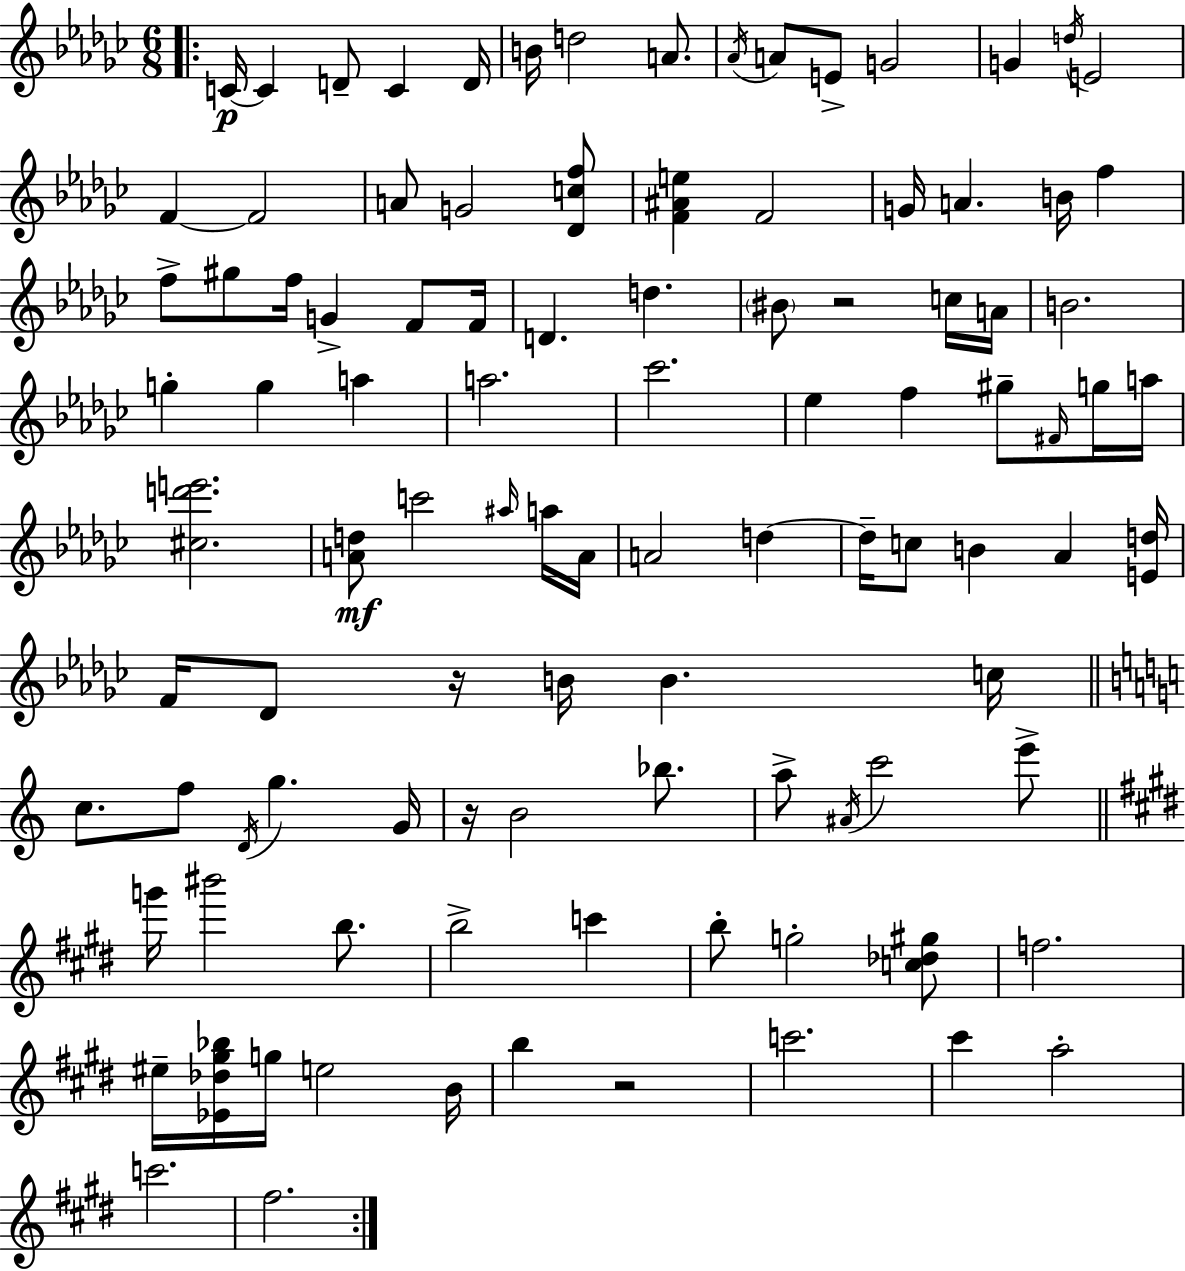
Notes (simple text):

C4/s C4/q D4/e C4/q D4/s B4/s D5/h A4/e. {Ab4/s} A4/e E4/e G4/h G4/q {D5/s} E4/h F4/q F4/h A4/e G4/h [Db4,C5,F5]/e [F4,A#4,E5]/q F4/h G4/s A4/q. B4/s F5/q F5/e G#5/e F5/s G4/q F4/e F4/s D4/q. D5/q. B#4/e R/h C5/s A4/s B4/h. G5/q G5/q A5/q A5/h. Cb6/h. Eb5/q F5/q G#5/e {F#4/s} G5/s A5/s [C#5,D6,E6]/h. [A4,D5]/e C6/h {A#5/s} A5/s A4/s A4/h D5/q D5/s C5/e B4/q Ab4/q [E4,D5]/s F4/s Db4/e R/s B4/s B4/q. C5/s C5/e. F5/e {D4/s} G5/q. G4/s R/s B4/h Bb5/e. A5/e {A#4/s} C6/h E6/e G6/s B#6/h B5/e. B5/h C6/q B5/e G5/h [C5,Db5,G#5]/e F5/h. E#5/s [Eb4,Db5,G#5,Bb5]/s G5/s E5/h B4/s B5/q R/h C6/h. C#6/q A5/h C6/h. F#5/h.